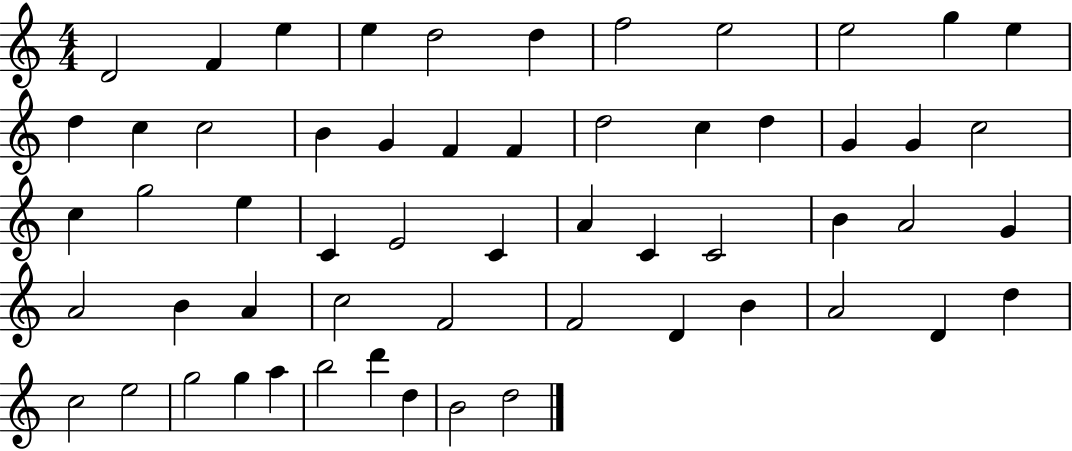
{
  \clef treble
  \numericTimeSignature
  \time 4/4
  \key c \major
  d'2 f'4 e''4 | e''4 d''2 d''4 | f''2 e''2 | e''2 g''4 e''4 | \break d''4 c''4 c''2 | b'4 g'4 f'4 f'4 | d''2 c''4 d''4 | g'4 g'4 c''2 | \break c''4 g''2 e''4 | c'4 e'2 c'4 | a'4 c'4 c'2 | b'4 a'2 g'4 | \break a'2 b'4 a'4 | c''2 f'2 | f'2 d'4 b'4 | a'2 d'4 d''4 | \break c''2 e''2 | g''2 g''4 a''4 | b''2 d'''4 d''4 | b'2 d''2 | \break \bar "|."
}